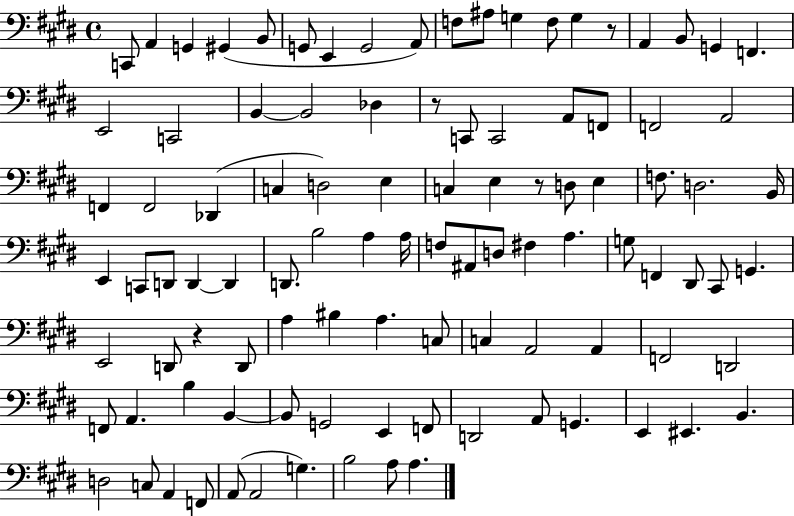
{
  \clef bass
  \time 4/4
  \defaultTimeSignature
  \key e \major
  c,8 a,4 g,4 gis,4( b,8 | g,8 e,4 g,2 a,8) | f8 ais8 g4 f8 g4 r8 | a,4 b,8 g,4 f,4. | \break e,2 c,2 | b,4~ b,2 des4 | r8 c,8 c,2 a,8 f,8 | f,2 a,2 | \break f,4 f,2 des,4( | c4 d2) e4 | c4 e4 r8 d8 e4 | f8. d2. b,16 | \break e,4 c,8 d,8 d,4~ d,4 | d,8. b2 a4 a16 | f8 ais,8 d8 fis4 a4. | g8 f,4 dis,8 cis,8 g,4. | \break e,2 d,8 r4 d,8 | a4 bis4 a4. c8 | c4 a,2 a,4 | f,2 d,2 | \break f,8 a,4. b4 b,4~ | b,8 g,2 e,4 f,8 | d,2 a,8 g,4. | e,4 eis,4. b,4. | \break d2 c8 a,4 f,8 | a,8( a,2 g4.) | b2 a8 a4. | \bar "|."
}